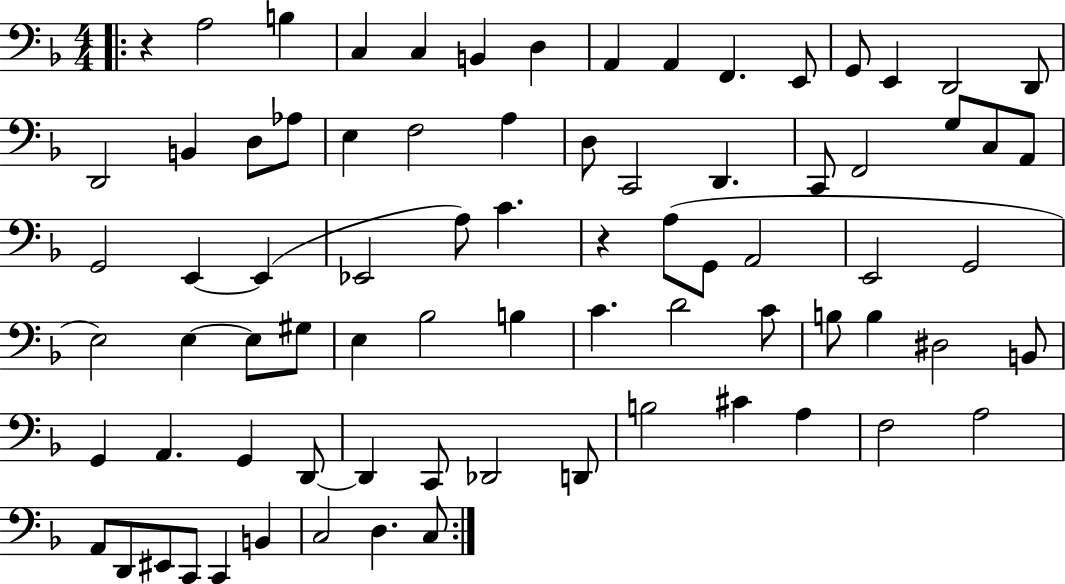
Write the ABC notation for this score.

X:1
T:
M:4/4
L:1/8
K:F clef=bass
|: z2 A,4 =B,2 | C,2 C,2 =B,,2 D,2 | A,,2 A,,2 F,,3 E,, | G,, E,,2 D,,4 D,, |
D,,4 =B,,2 D, _A, | E,2 F,4 A,2 | D, C,,4 D,,3 | C,, F,,4 G, C, A,, |
G,,4 E,,2- (E,,2 | _E,,4 A,) C3 | z2 (A, G,, A,,4 | E,,4 G,,4 |
E,4) E,2- E, ^G, | E,2 B,4 =B,2 | C3 D4 C | =B, =B,2 ^D,4 =B,, |
G,,2 A,,3 G,,2 D,,- | D,,2 C,, _D,,4 =D,, | =B,4 ^C2 A,2 | F,4 A,4 |
A,, D,, ^E,, C,, C,,2 =B,,2 | C,4 D,3 C, :|